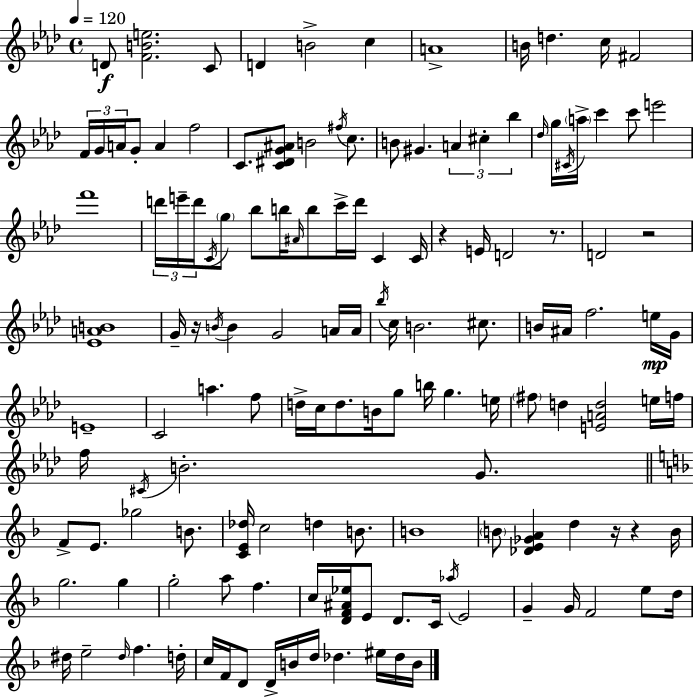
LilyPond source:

{
  \clef treble
  \time 4/4
  \defaultTimeSignature
  \key aes \major
  \tempo 4 = 120
  d'8\f <f' b' e''>2. c'8 | d'4 b'2-> c''4 | a'1-> | b'16 d''4. c''16 fis'2 | \break \tuplet 3/2 { f'16 g'16 a'16 } g'8-. a'4 f''2 | c'8. <c' dis' g' ais'>8 b'2 \acciaccatura { fis''16 } c''8. | b'8 gis'4. \tuplet 3/2 { a'4 cis''4-. bes''4 } | \grace { des''16 } g''16 \acciaccatura { cis'16 } \parenthesize a''16-> c'''4 c'''8 e'''2 | \break f'''1 | \tuplet 3/2 { d'''16 e'''16-- d'''16 } \acciaccatura { c'16 } \parenthesize g''8 bes''8 b''16 \grace { ais'16 } b''8 c'''16-> d'''16 c'4 c'16 | r4 e'16 d'2 r8. | d'2 r2 | \break <ees' a' b'>1 | g'16-- r16 \acciaccatura { b'16 } b'4 g'2 a'16 a'16 | \acciaccatura { bes''16 } c''16 b'2. cis''8. | b'16 ais'16 f''2. e''16\mp g'16 | \break e'1-- | c'2 a''4. f''8 | d''16-> c''16 d''8. b'16 g''8 b''16 g''4. e''16 | \parenthesize fis''8 d''4 <e' a' d''>2 e''16 f''16 | \break f''16 \acciaccatura { cis'16 } b'2.-. g'8. | \bar "||" \break \key f \major f'8-> e'8. ges''2 b'8. | <c' e' des''>16 c''2 d''4 b'8. | b'1 | \parenthesize b'8 <des' e' ges' a'>4 d''4 r16 r4 b'16 | \break g''2. g''4 | g''2-. a''8 f''4. | c''16 <d' f' ais' ees''>16 e'8 d'8. c'16 \acciaccatura { aes''16 } e'2 | g'4-- g'16 f'2 e''8 d''16 | \break dis''16 e''2-- \grace { dis''16 } f''4. d''16-. | c''16 f'16 d'8 d'16-> b'16 d''16 des''4. eis''16 des''16 b'16 | \bar "|."
}